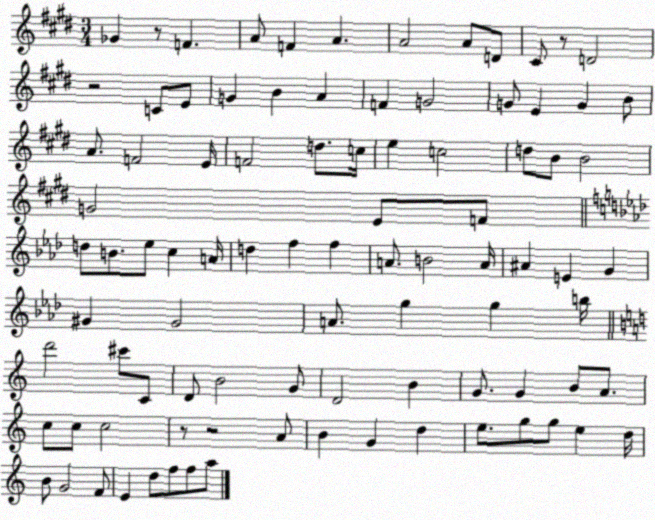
X:1
T:
M:3/4
L:1/8
K:E
_G2 z =F3 | A =F2 A3 | A4 A =D | C z =D4 |
z4 =C E | =G2 B2 A2 | =F2 =G4 | =G E2 =G2 B |
A3/2 =F4 E/2 | =F4 =d3/2 =c/2 | e2 =c4 | =d B B4 |
=G4 E =F ||
K:Ab
=d =B3/2 e c2 =A/2 | =d2 f2 f2 | =A3/2 =B4 =A/2 | ^A2 =E2 G2 |
^G2 ^G4 | =A3/2 g2 g2 =b/2 ||
K:C
d'4 ^c' =C | D B4 G | D4 B2 | G3/2 G2 B A3/2 |
c c c4 | z z4 A | B2 G2 d2 | e3/2 g g e2 d/2 |
B G4 F | E2 d f f a |]